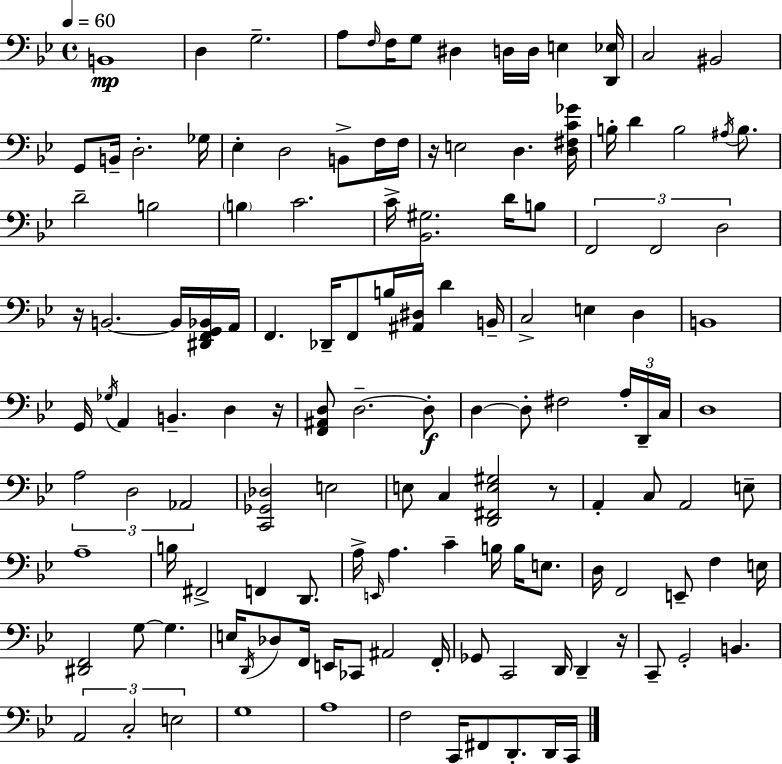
B2/w D3/q G3/h. A3/e {F3/s} F3/s G3/e D#3/q D3/s D3/s E3/q [D2,Eb3]/s C3/h B#2/h G2/e B2/s D3/h. Gb3/s Eb3/q D3/h B2/e F3/s F3/s R/s E3/h D3/q. [D3,F#3,C4,Gb4]/s B3/s D4/q B3/h {A#3/s} B3/e. D4/h B3/h B3/q C4/h. C4/s [Bb2,G#3]/h. D4/s B3/e 3(F2/h F2/h D3/h) R/s B2/h. B2/s [D#2,F2,G2,Bb2]/s A2/s F2/q. Db2/s F2/e B3/s [A#2,D#3]/s D4/q B2/s C3/h E3/q D3/q B2/w G2/s {Gb3/s} A2/q B2/q. D3/q R/s [F2,A#2,D3]/e D3/h. D3/e D3/q D3/e F#3/h 3(A3/s D2/s C3/s) D3/w 3(A3/h D3/h Ab2/h) [C2,Gb2,Db3]/h E3/h E3/e C3/q [D2,F#2,E3,G#3]/h R/e A2/q C3/e A2/h E3/e A3/w B3/s F#2/h F2/q D2/e. A3/s {E2/s} A3/q. C4/q B3/s B3/s E3/e. D3/s F2/h E2/e F3/q E3/s [D#2,F2]/h G3/e G3/q. E3/s {D2/s} Db3/e F2/s E2/s Cb2/e A#2/h F2/s Gb2/e C2/h D2/s D2/q R/s C2/e G2/h B2/q. 3(A2/h C3/h E3/h) G3/w A3/w F3/h C2/s F#2/e D2/e. D2/s C2/s